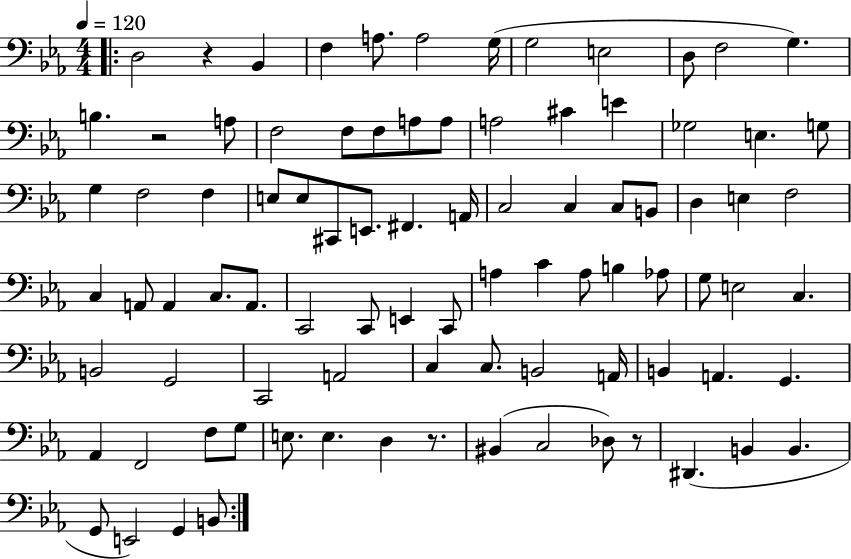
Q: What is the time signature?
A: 4/4